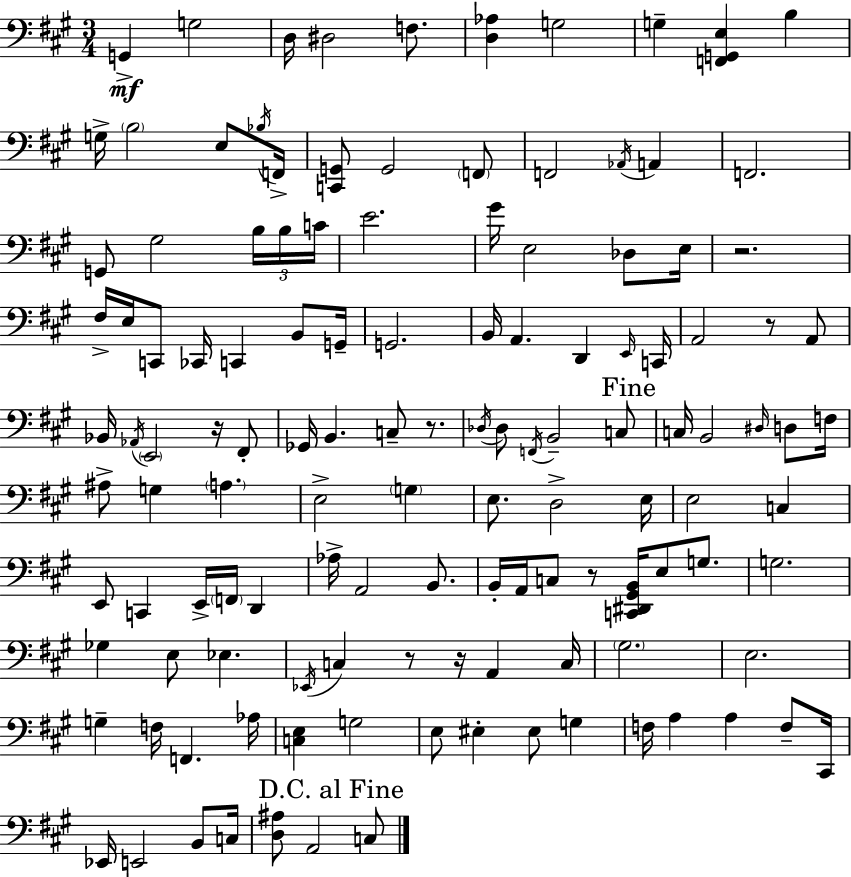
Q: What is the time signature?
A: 3/4